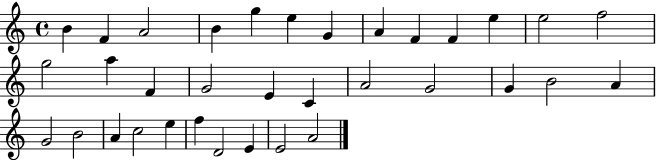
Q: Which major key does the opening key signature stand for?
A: C major